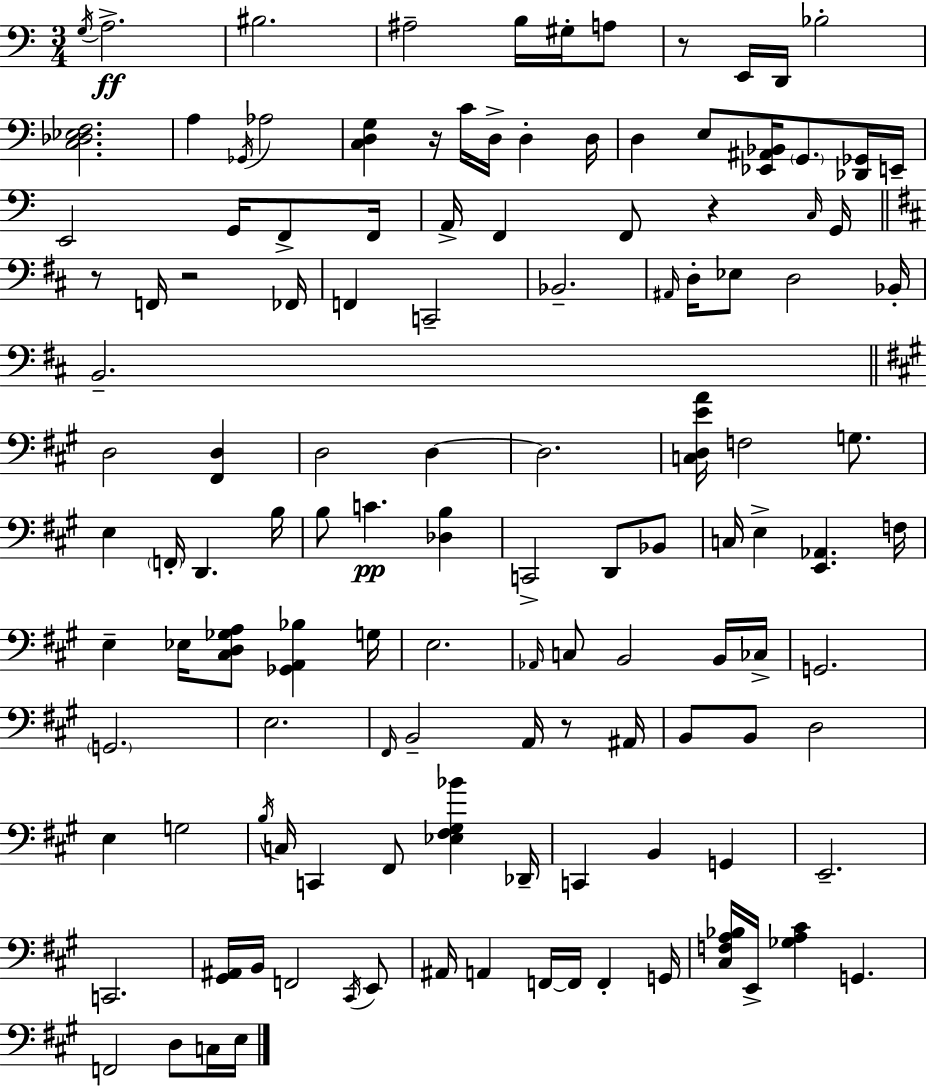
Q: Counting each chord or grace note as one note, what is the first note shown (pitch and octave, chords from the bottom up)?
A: G3